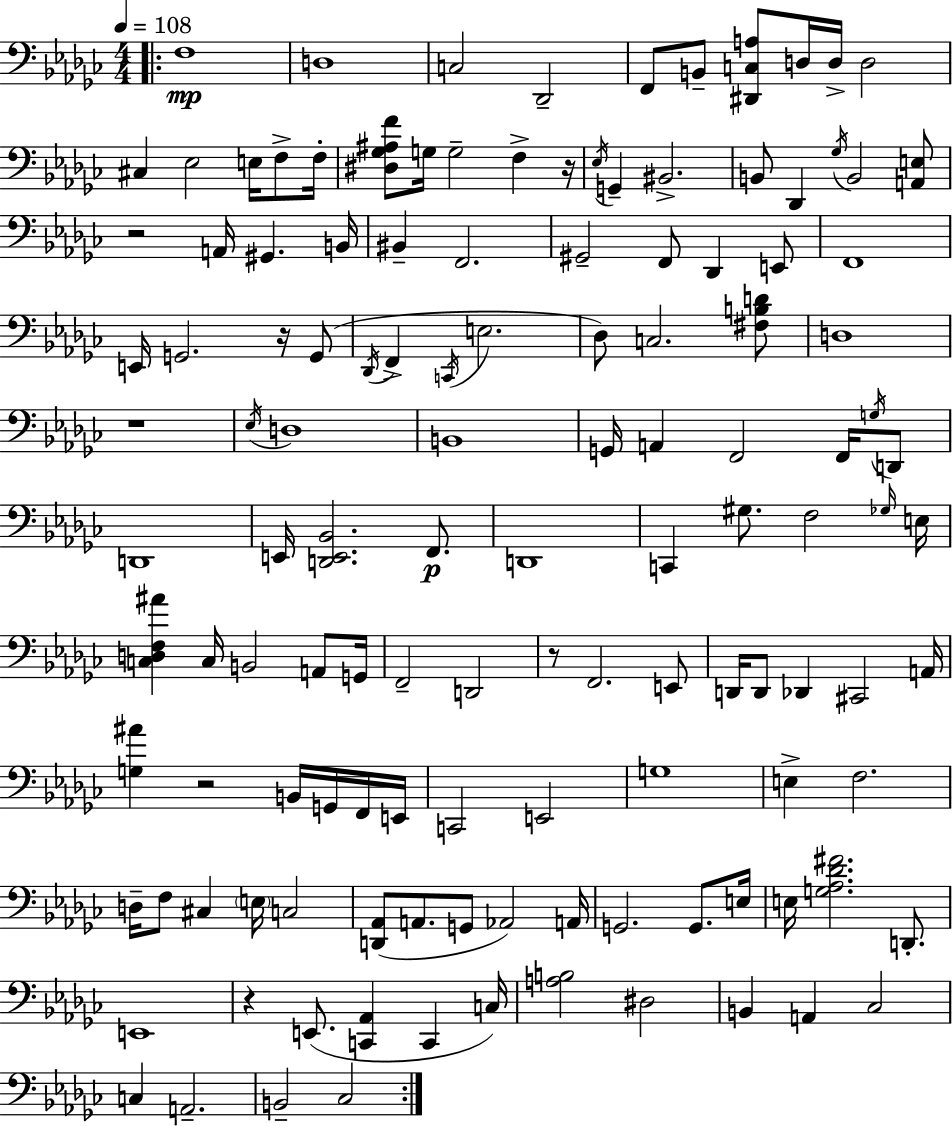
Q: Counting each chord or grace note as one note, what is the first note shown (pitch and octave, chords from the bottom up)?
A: F3